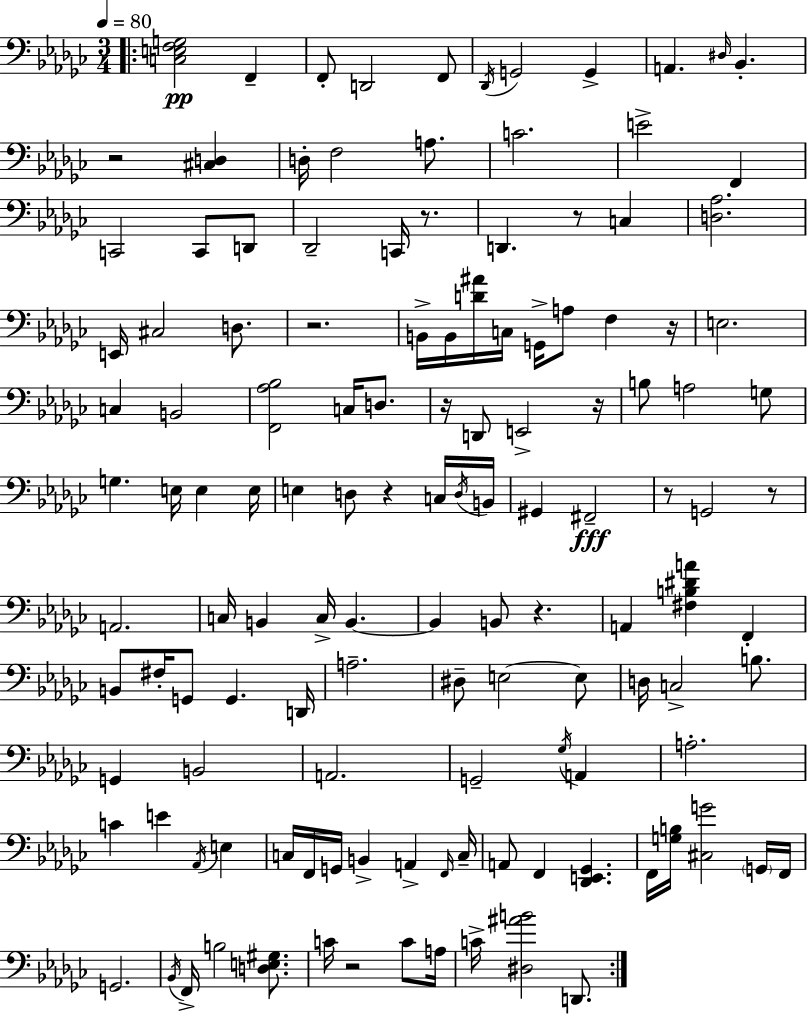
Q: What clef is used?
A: bass